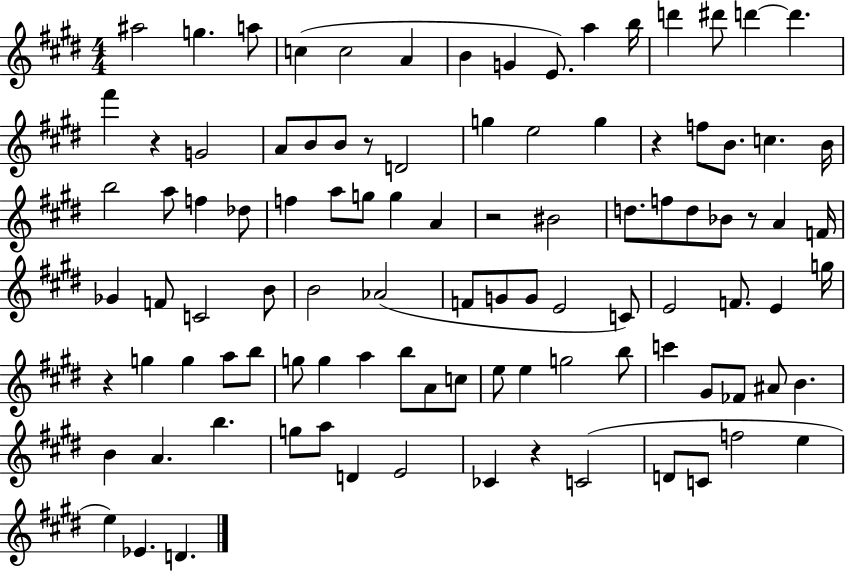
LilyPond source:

{
  \clef treble
  \numericTimeSignature
  \time 4/4
  \key e \major
  ais''2 g''4. a''8 | c''4( c''2 a'4 | b'4 g'4 e'8.) a''4 b''16 | d'''4 dis'''8 d'''4~ d'''4. | \break fis'''4 r4 g'2 | a'8 b'8 b'8 r8 d'2 | g''4 e''2 g''4 | r4 f''8 b'8. c''4. b'16 | \break b''2 a''8 f''4 des''8 | f''4 a''8 g''8 g''4 a'4 | r2 bis'2 | d''8. f''8 d''8 bes'8 r8 a'4 f'16 | \break ges'4 f'8 c'2 b'8 | b'2 aes'2( | f'8 g'8 g'8 e'2 c'8) | e'2 f'8. e'4 g''16 | \break r4 g''4 g''4 a''8 b''8 | g''8 g''4 a''4 b''8 a'8 c''8 | e''8 e''4 g''2 b''8 | c'''4 gis'8 fes'8 ais'8 b'4. | \break b'4 a'4. b''4. | g''8 a''8 d'4 e'2 | ces'4 r4 c'2( | d'8 c'8 f''2 e''4 | \break e''4) ees'4. d'4. | \bar "|."
}